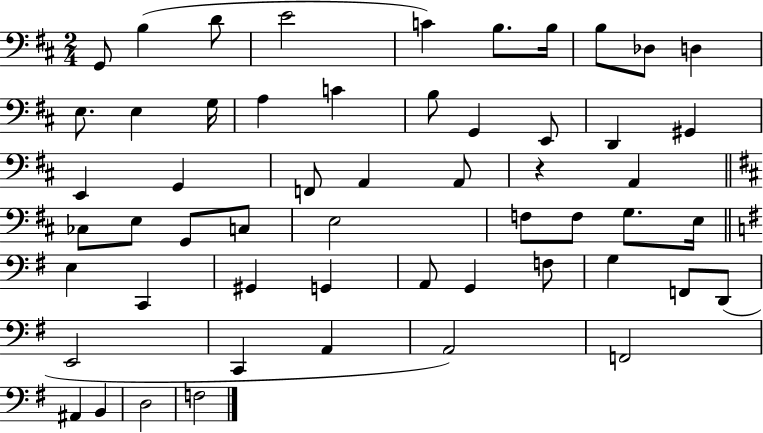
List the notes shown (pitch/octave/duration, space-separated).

G2/e B3/q D4/e E4/h C4/q B3/e. B3/s B3/e Db3/e D3/q E3/e. E3/q G3/s A3/q C4/q B3/e G2/q E2/e D2/q G#2/q E2/q G2/q F2/e A2/q A2/e R/q A2/q Cb3/e E3/e G2/e C3/e E3/h F3/e F3/e G3/e. E3/s E3/q C2/q G#2/q G2/q A2/e G2/q F3/e G3/q F2/e D2/e E2/h C2/q A2/q A2/h F2/h A#2/q B2/q D3/h F3/h